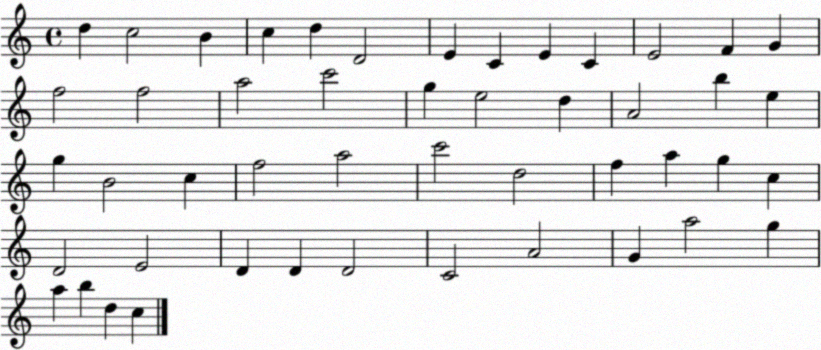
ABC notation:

X:1
T:
M:C
L:1/8
K:C
d2 c4 B2 | c2 d2 D4 | E2 C2 E2 C2 | E4 F2 G2 |
f4 f4 | a4 c'4 | g2 e4 d2 | A4 b2 e2 |
g2 B4 c2 | f4 a4 | c'4 d4 | f2 a2 g2 c2 |
D4 E4 | D2 D2 D4 | C4 A4 | G2 a4 g2 |
a2 b2 d2 c2 |]